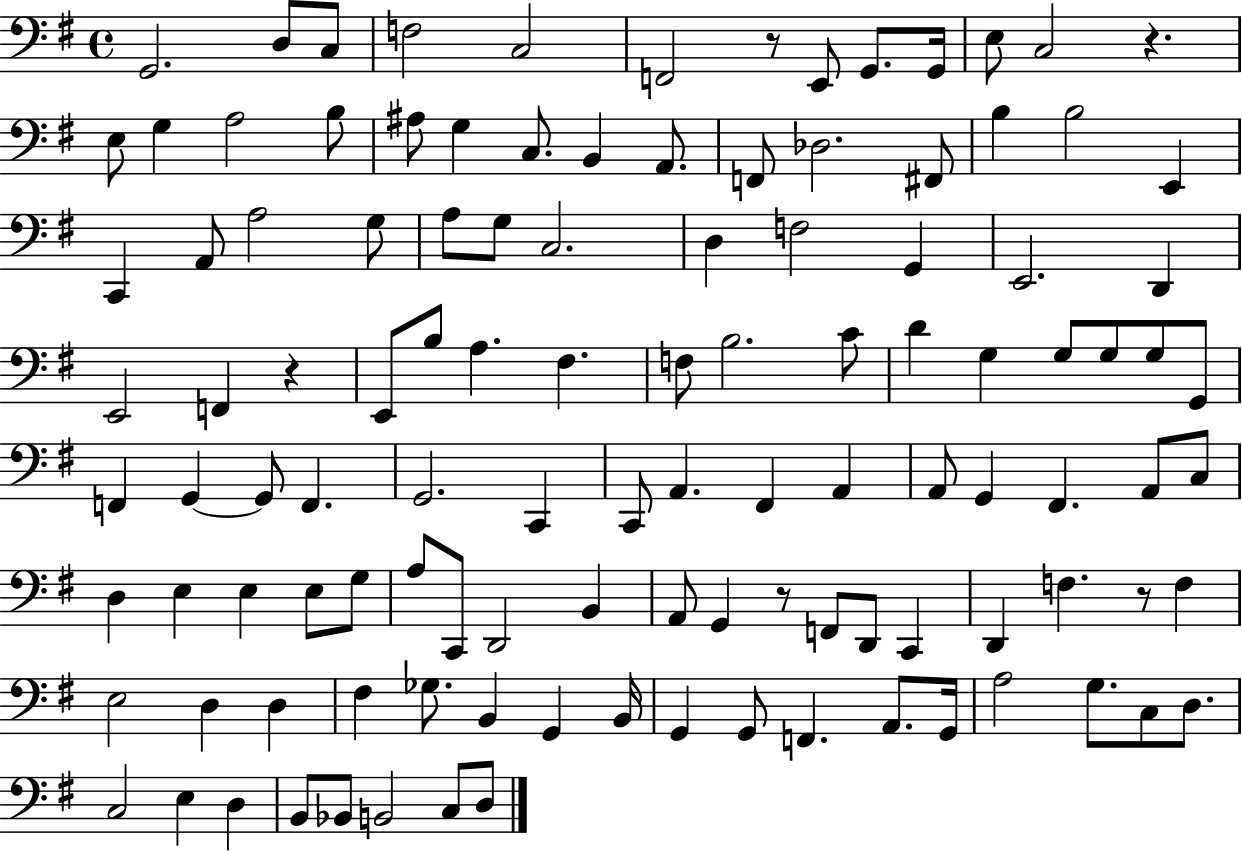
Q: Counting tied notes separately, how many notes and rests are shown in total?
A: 115